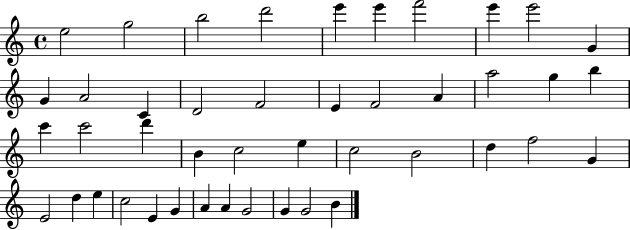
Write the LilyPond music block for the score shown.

{
  \clef treble
  \time 4/4
  \defaultTimeSignature
  \key c \major
  e''2 g''2 | b''2 d'''2 | e'''4 e'''4 f'''2 | e'''4 e'''2 g'4 | \break g'4 a'2 c'4 | d'2 f'2 | e'4 f'2 a'4 | a''2 g''4 b''4 | \break c'''4 c'''2 d'''4 | b'4 c''2 e''4 | c''2 b'2 | d''4 f''2 g'4 | \break e'2 d''4 e''4 | c''2 e'4 g'4 | a'4 a'4 g'2 | g'4 g'2 b'4 | \break \bar "|."
}